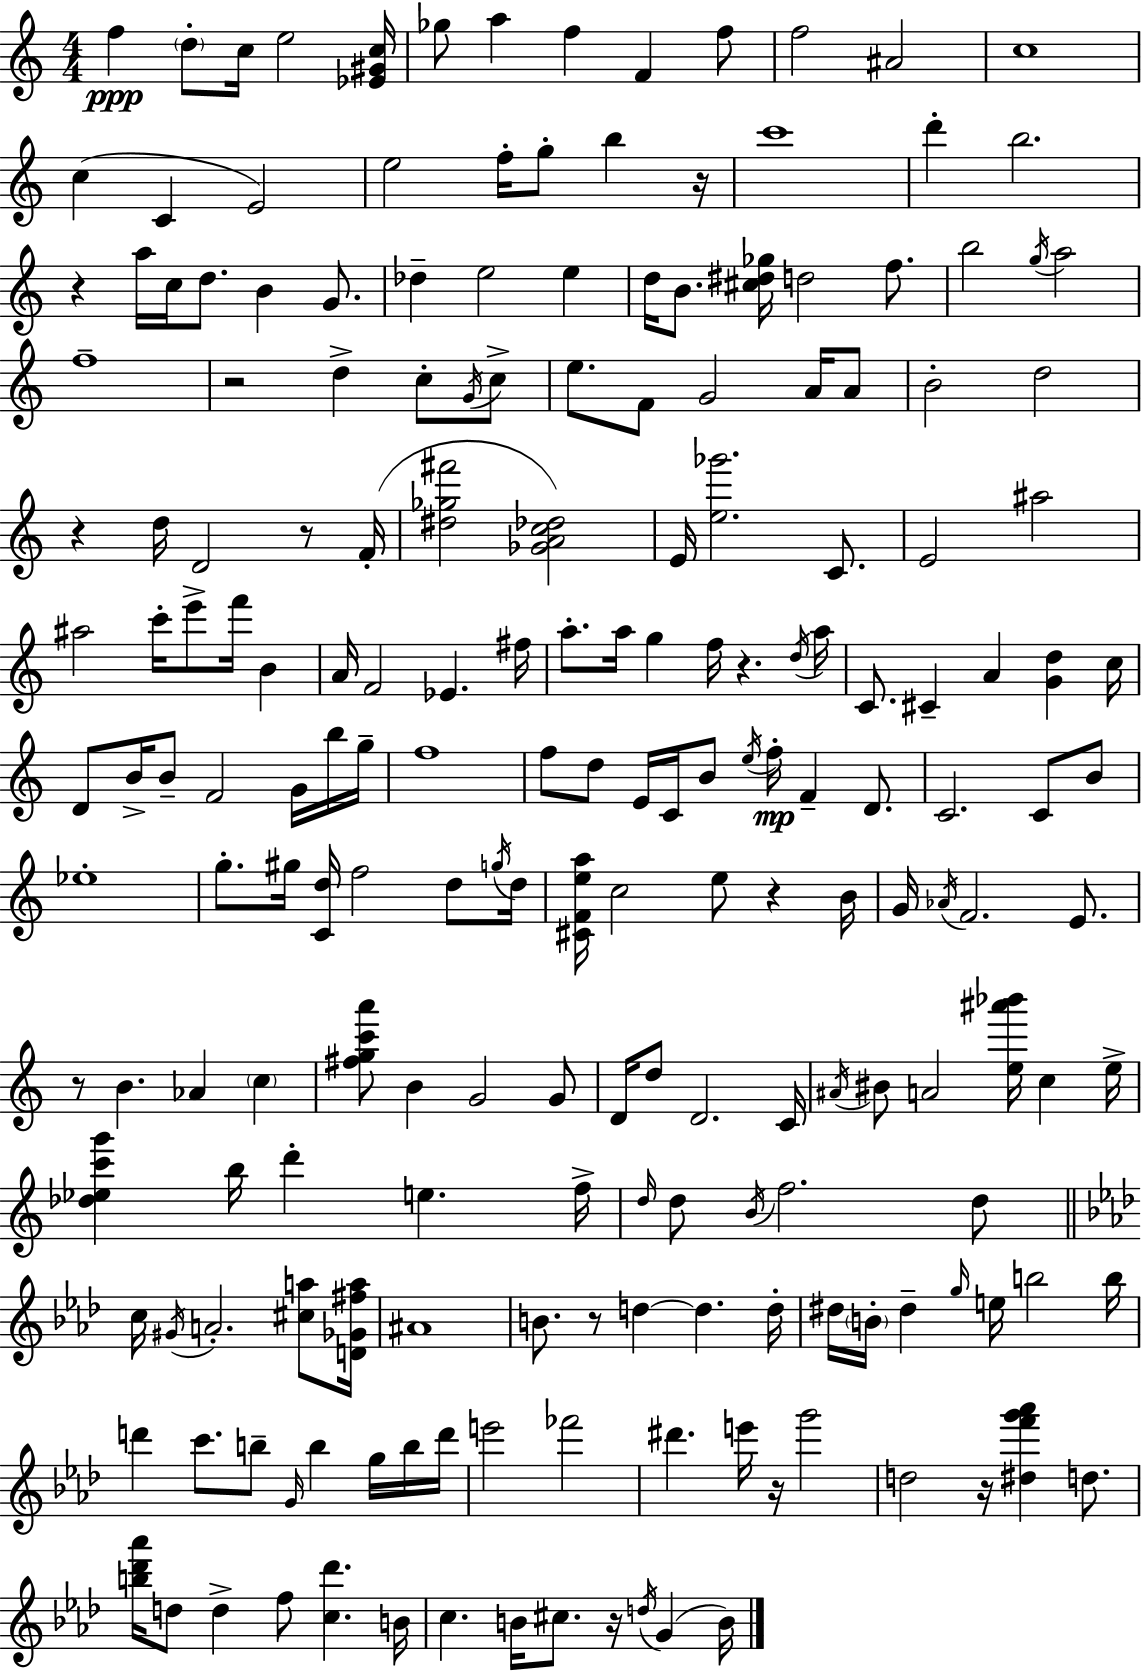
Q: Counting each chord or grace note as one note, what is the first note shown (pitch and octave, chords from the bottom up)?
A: F5